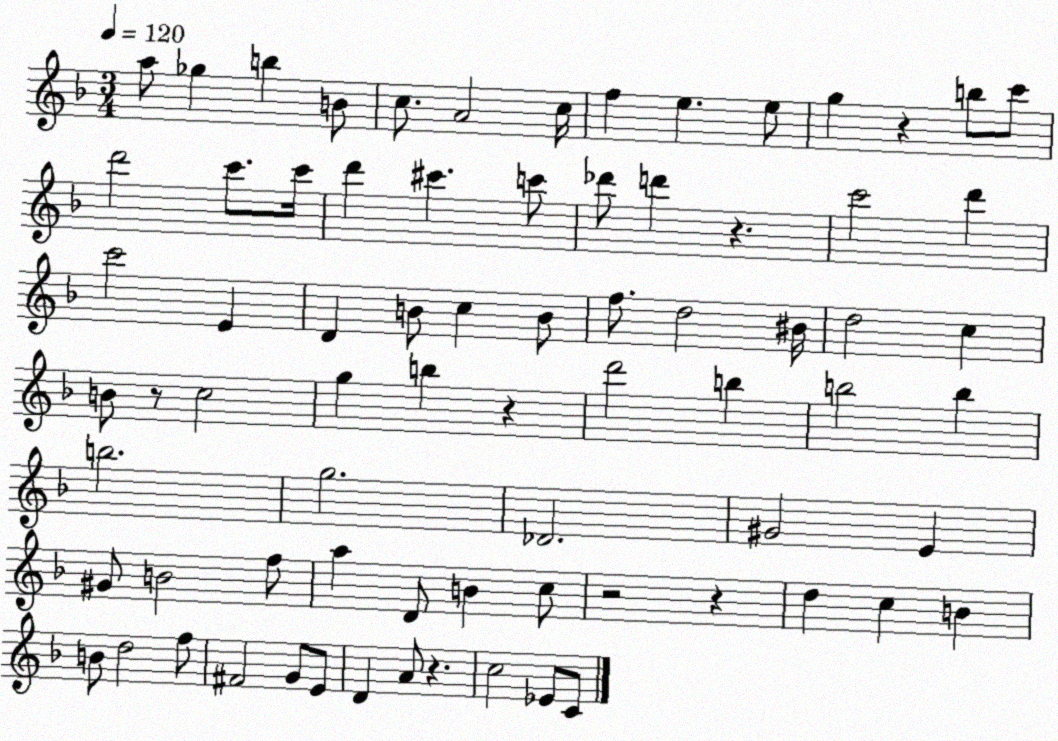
X:1
T:
M:3/4
L:1/8
Q:1/4=120
K:F
a _g2 =b2 =B | c3/2 A4 c/2 | f2 e3 e | g2 z2 =b c' |
d'4 c'3/2 c'/2 | d'2 ^c'3 =c' | _d' =d'2 z3 | c'4 d'2 |
c'4 E2 | D2 =B c2 =B | f3/2 d4 ^B/2 | d4 c2 |
=B z c4 | g2 =b2 z2 | d'4 =b2 | =b4 =b2 |
=b6 | g6 | _D6 | ^G4 E2 |
^G =B4 f | a2 D =B2 c | z4 z2 | d2 c2 =B2 |
=B d4 f | ^F4 G E | D2 A z3 | c4 _E C |]